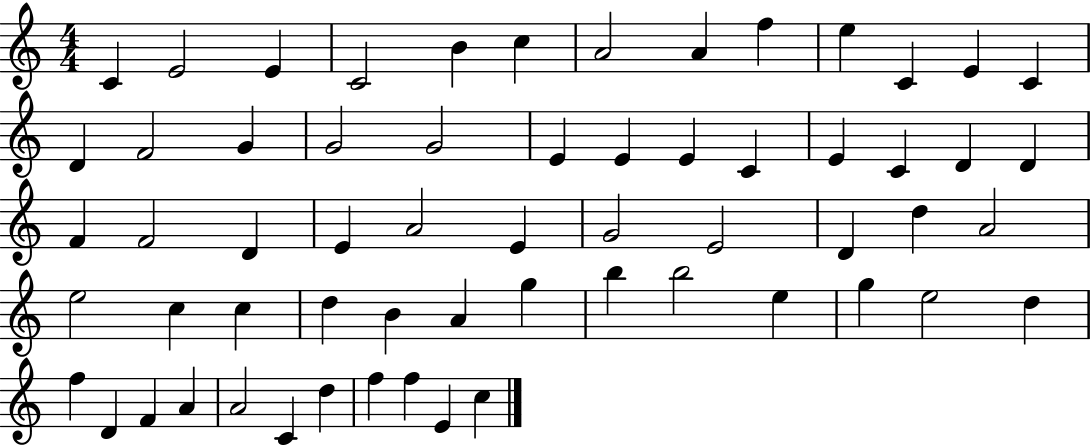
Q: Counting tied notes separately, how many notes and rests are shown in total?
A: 61